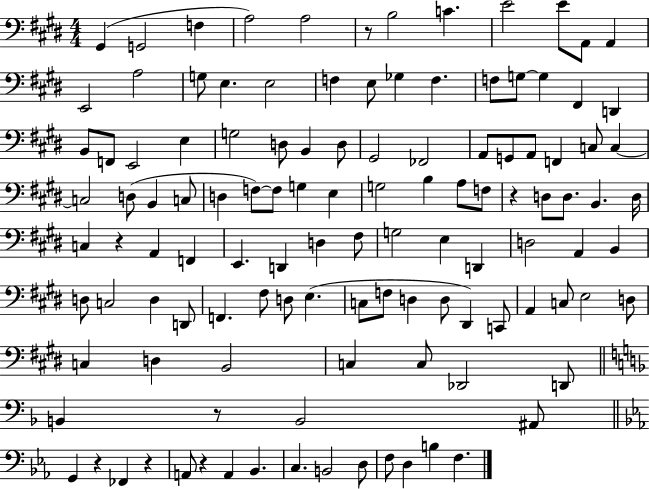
{
  \clef bass
  \numericTimeSignature
  \time 4/4
  \key e \major
  gis,4( g,2 f4 | a2) a2 | r8 b2 c'4. | e'2 e'8 a,8 a,4 | \break e,2 a2 | g8 e4. e2 | f4 e8 ges4 f4. | f8 g8~ g4 fis,4 d,4 | \break b,8 f,8 e,2 e4 | g2 d8 b,4 d8 | gis,2 fes,2 | a,8 g,8 a,8 f,4 c8 c4~ | \break c2 d8( b,4 c8 | d4 f8~) f8 g4 e4 | g2 b4 a8 f8 | r4 d8 d8. b,4. d16 | \break c4 r4 a,4 f,4 | e,4. d,4 d4 fis8 | g2 e4 d,4 | d2 a,4 b,4 | \break d8 c2 d4 d,8 | f,4. fis8 d8 e4.( | c8 f8 d4 d8 dis,4) c,8 | a,4 c8 e2 d8 | \break c4 d4 b,2 | c4 c8 des,2 d,8 | \bar "||" \break \key f \major b,4 r8 b,2 ais,8 | \bar "||" \break \key c \minor g,4 r4 fes,4 r4 | a,8 r4 a,4 bes,4. | c4. b,2 d8 | f8 d4 b4 f4. | \break \bar "|."
}